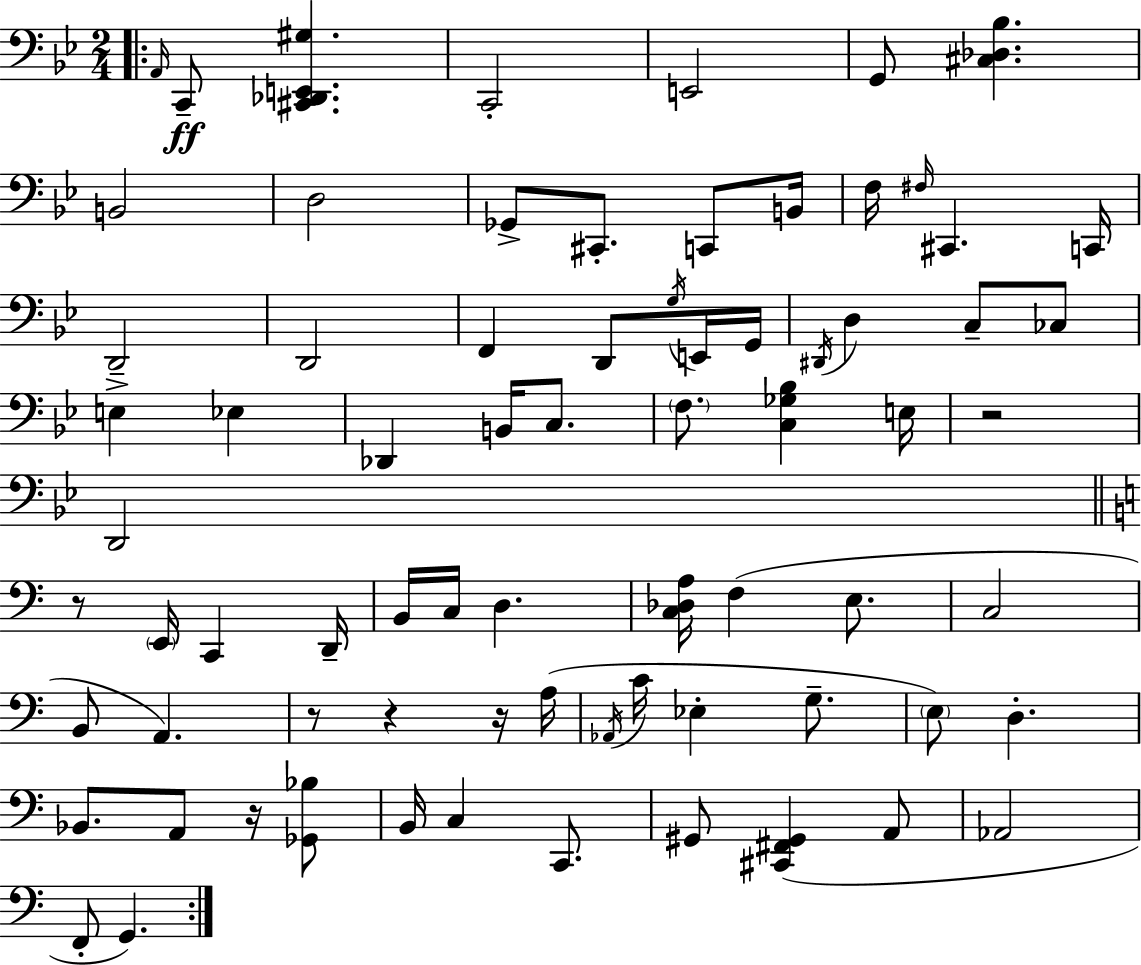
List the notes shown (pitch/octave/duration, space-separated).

{A2/s} C2/e [C#2,Db2,E2,G#3]/q. C2/h E2/h G2/e [C#3,Db3,Bb3]/q. B2/h D3/h Gb2/e C#2/e. C2/e B2/s F3/s {F#3/s} C#2/q. C2/s D2/h D2/h F2/q D2/e {G3/s} E2/s G2/s {D#2/s} D3/q C3/e Cb3/e E3/q Eb3/q Db2/q B2/s C3/e. F3/e. [C3,Gb3,Bb3]/q E3/s R/h D2/h R/e E2/s C2/q D2/s B2/s C3/s D3/q. [C3,Db3,A3]/s F3/q E3/e. C3/h B2/e A2/q. R/e R/q R/s A3/s {Ab2/s} C4/s Eb3/q G3/e. E3/e D3/q. Bb2/e. A2/e R/s [Gb2,Bb3]/e B2/s C3/q C2/e. G#2/e [C#2,F#2,G#2]/q A2/e Ab2/h F2/e G2/q.